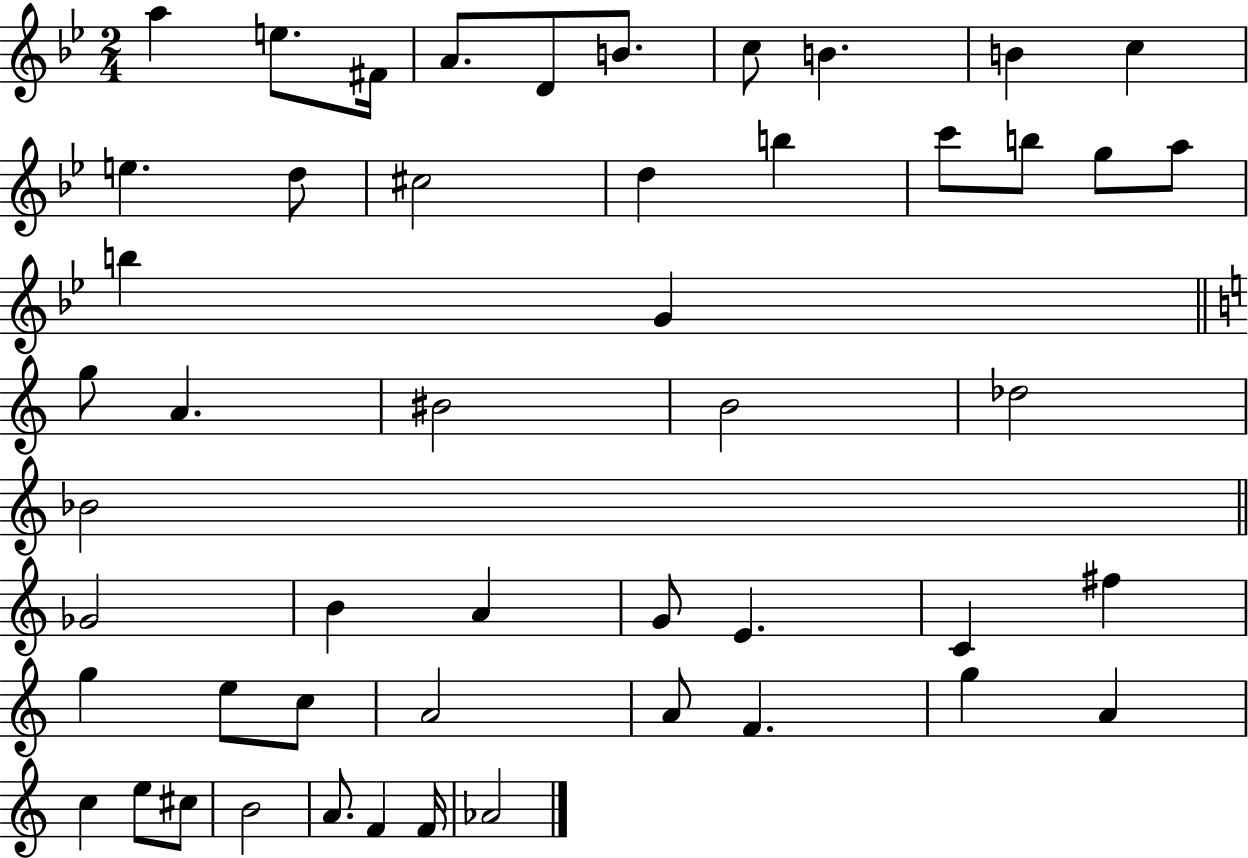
A5/q E5/e. F#4/s A4/e. D4/e B4/e. C5/e B4/q. B4/q C5/q E5/q. D5/e C#5/h D5/q B5/q C6/e B5/e G5/e A5/e B5/q G4/q G5/e A4/q. B#4/h B4/h Db5/h Bb4/h Gb4/h B4/q A4/q G4/e E4/q. C4/q F#5/q G5/q E5/e C5/e A4/h A4/e F4/q. G5/q A4/q C5/q E5/e C#5/e B4/h A4/e. F4/q F4/s Ab4/h